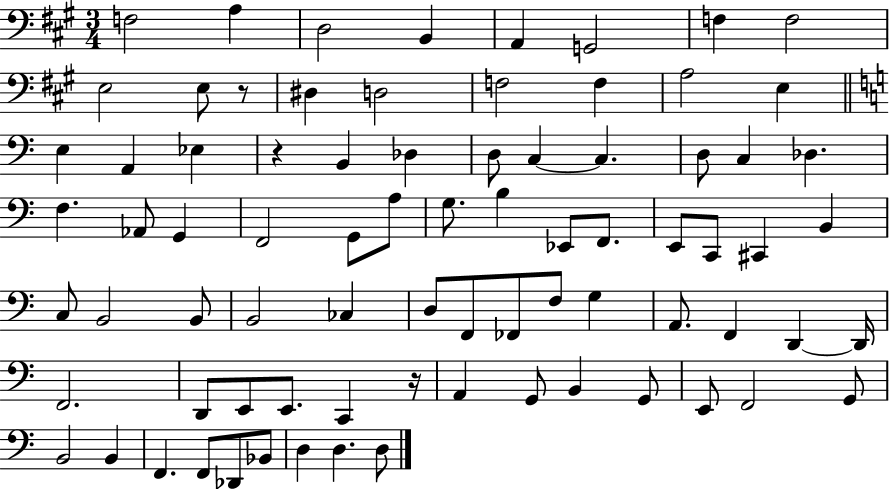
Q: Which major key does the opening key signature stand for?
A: A major